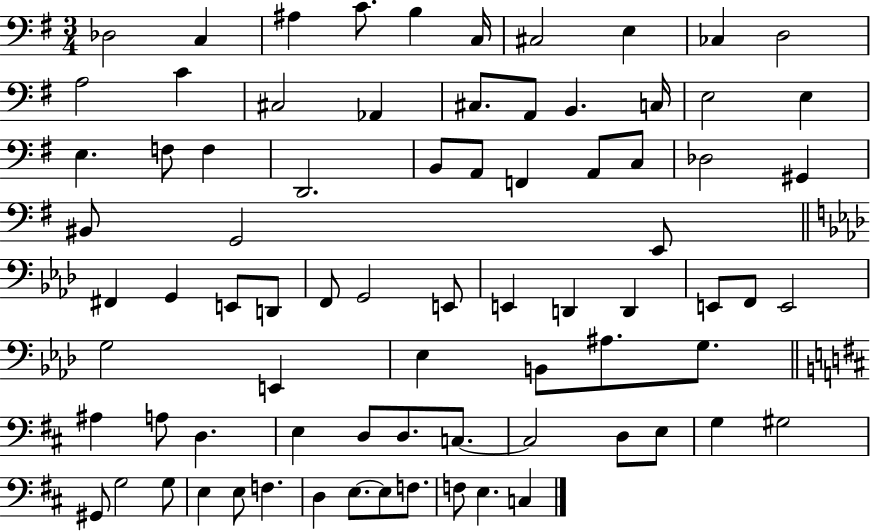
{
  \clef bass
  \numericTimeSignature
  \time 3/4
  \key g \major
  des2 c4 | ais4 c'8. b4 c16 | cis2 e4 | ces4 d2 | \break a2 c'4 | cis2 aes,4 | cis8. a,8 b,4. c16 | e2 e4 | \break e4. f8 f4 | d,2. | b,8 a,8 f,4 a,8 c8 | des2 gis,4 | \break bis,8 g,2 e,8 | \bar "||" \break \key f \minor fis,4 g,4 e,8 d,8 | f,8 g,2 e,8 | e,4 d,4 d,4 | e,8 f,8 e,2 | \break g2 e,4 | ees4 b,8 ais8. g8. | \bar "||" \break \key d \major ais4 a8 d4. | e4 d8 d8. c8.~ | c2 d8 e8 | g4 gis2 | \break gis,8 g2 g8 | e4 e8 f4. | d4 e8.~ e8 f8. | f8 e4. c4 | \break \bar "|."
}